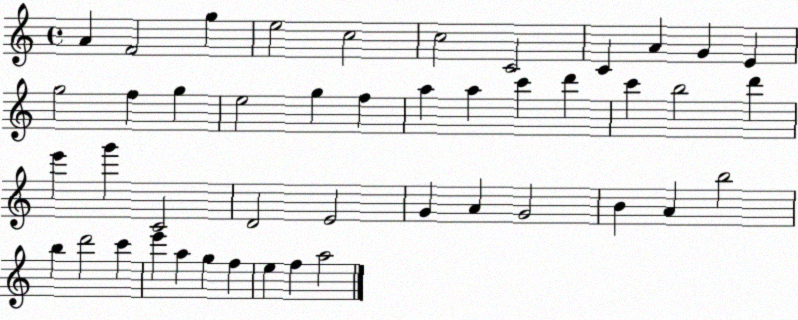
X:1
T:
M:C
L:1/8
K:C
A2 F4 g2 | e4 c4 | c4 C4 | C2 A2 G2 E2 |
g4 f2 g2 | e4 g2 f2 | a2 a2 c'2 d'2 | c'2 b4 d'2 |
e'2 g'2 C4 | D4 E4 | G2 A2 G4 | B2 A2 b4 |
b2 d'4 c'2 | e'2 a2 g2 f2 | e2 f2 a4 |]